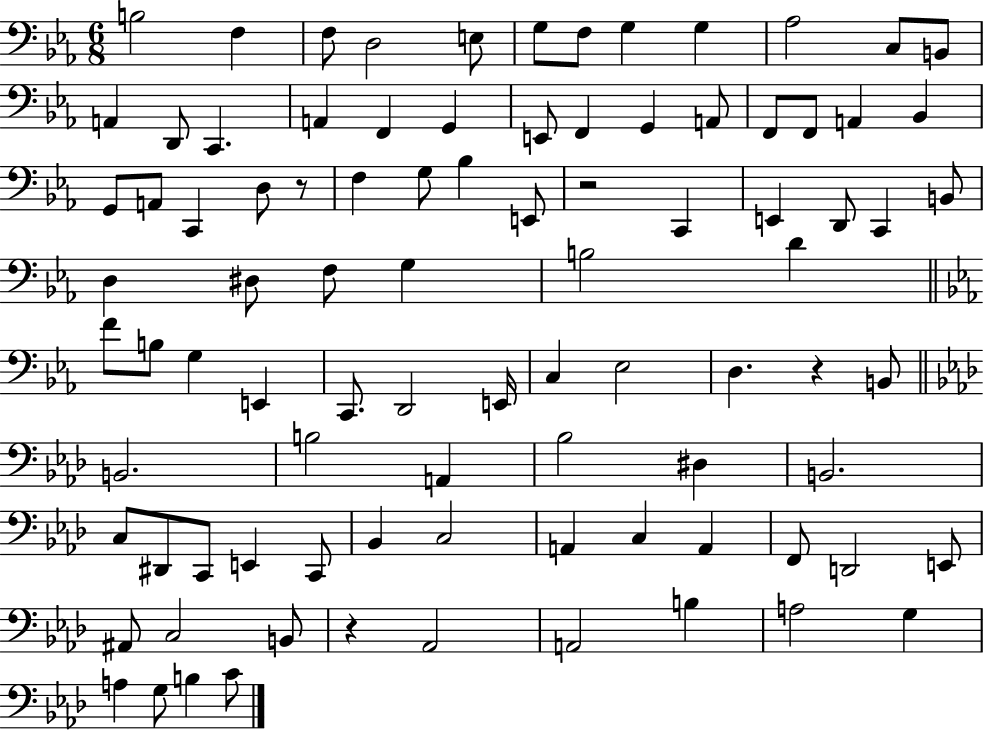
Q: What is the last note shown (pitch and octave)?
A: C4